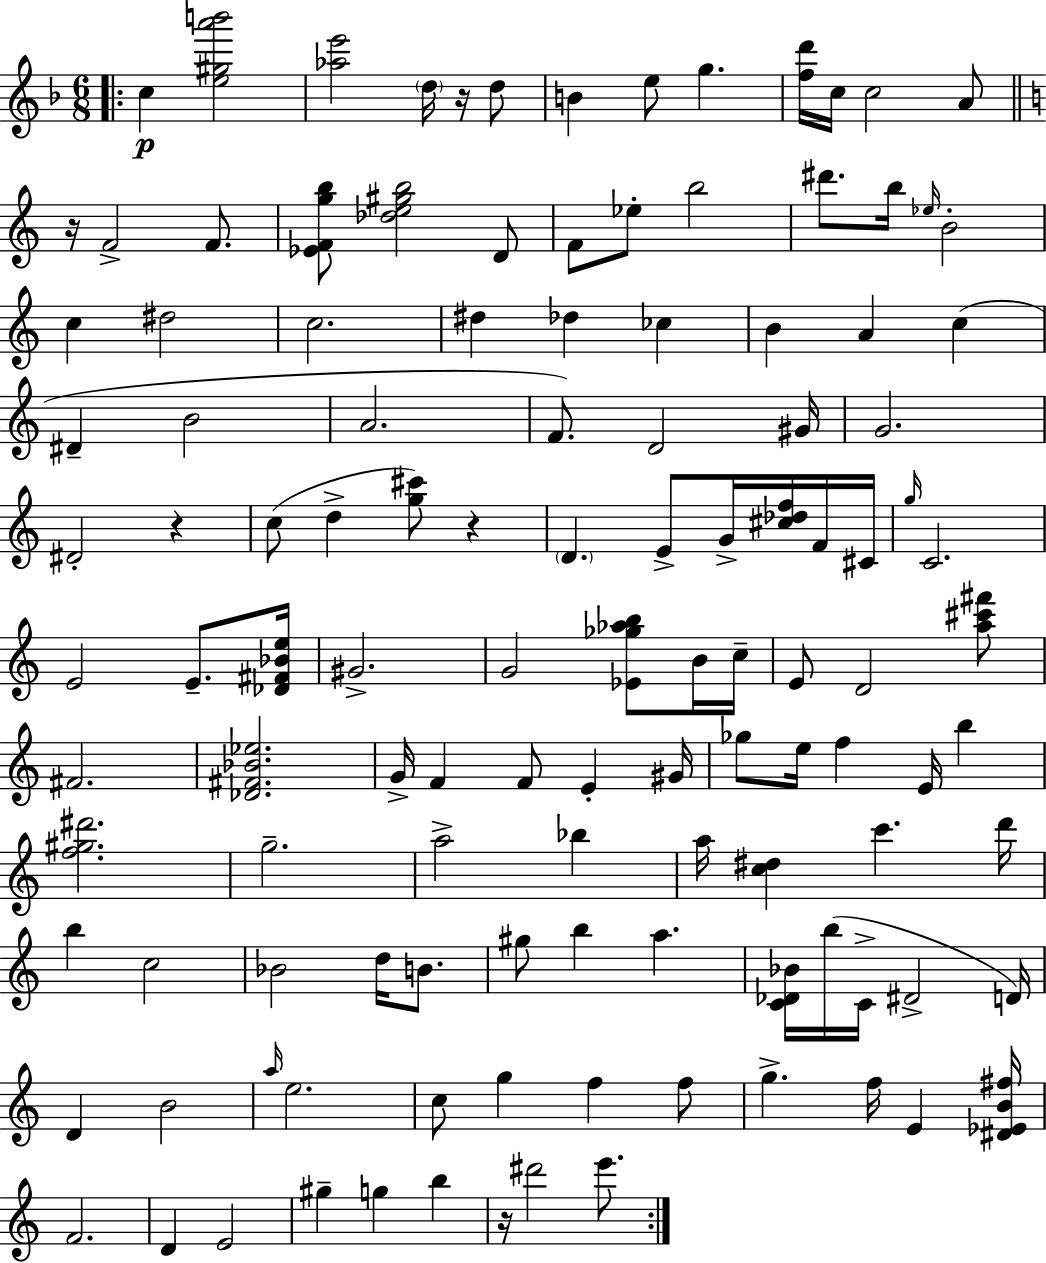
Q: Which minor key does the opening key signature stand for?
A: D minor